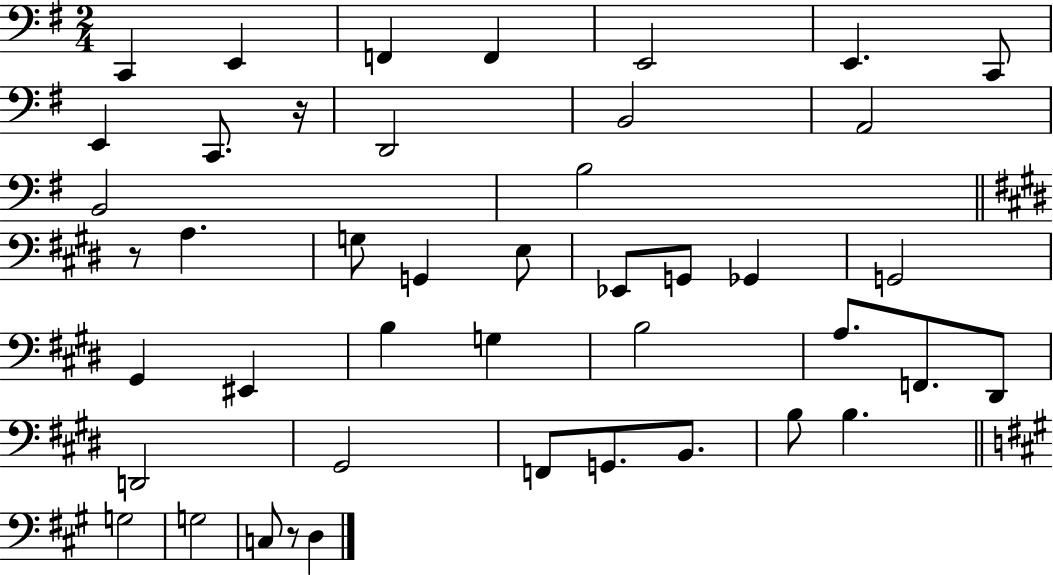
X:1
T:
M:2/4
L:1/8
K:G clef=bass
C,,2 E,,2 | =F,,2 =F,,2 | E,,4 | E,,3 C,, |
E,,2 C,,3/2 z/2 | D,,4 | B,,4 | A,,4 |
B,,4 | B,4 ||
K:E clef=bass
z A,3 | =G, =G,,2 E, | _E,, =G,, _G,,2 | =G,,4 |
G,,2 ^E,,2 | B,2 =G,2 | B,4 | A,3/2 =F,,3/2 D,, |
=D,,4 | G,,4 | =F,, =G,,3/2 B,,3/2 | B, B,3 ||
K:A clef=bass
=G,4 | =G,4 | =C, z D,2 |]